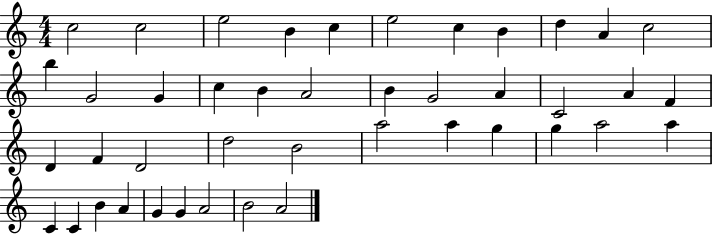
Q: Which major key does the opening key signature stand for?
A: C major